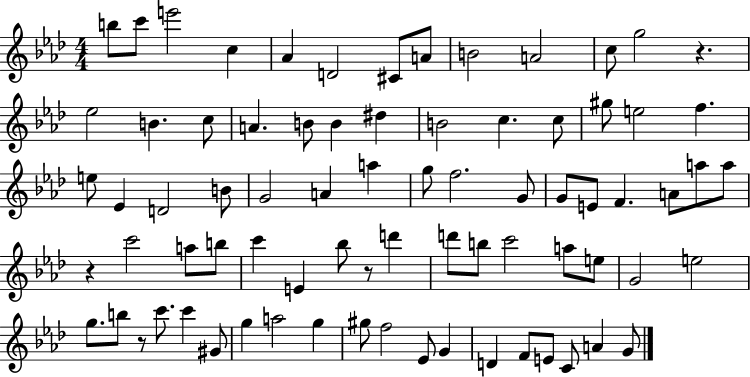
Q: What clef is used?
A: treble